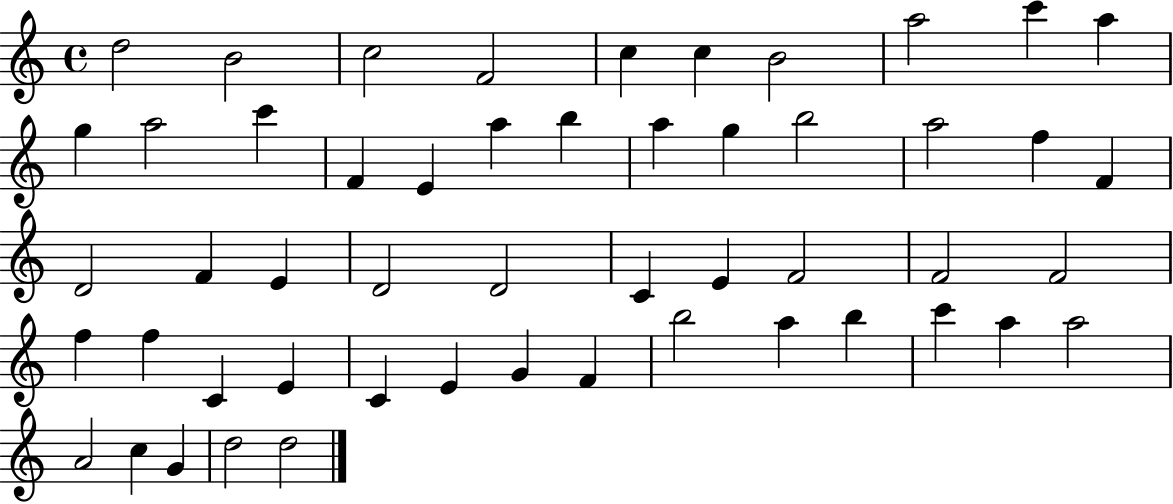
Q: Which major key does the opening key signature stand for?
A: C major